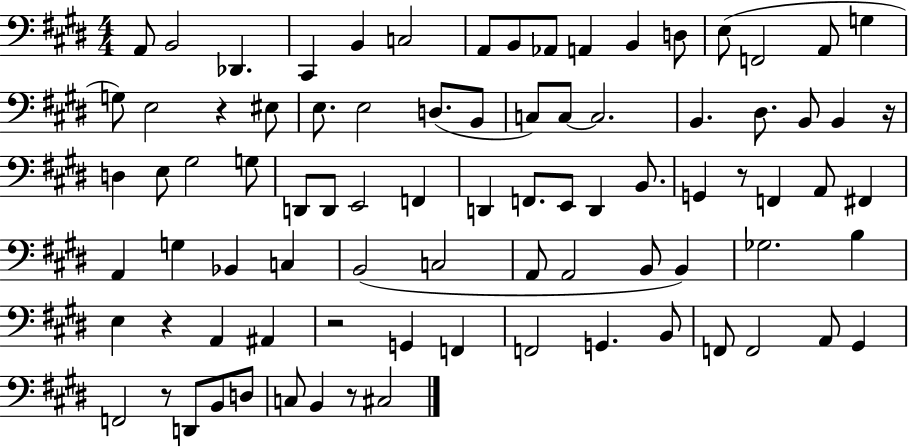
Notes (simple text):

A2/e B2/h Db2/q. C#2/q B2/q C3/h A2/e B2/e Ab2/e A2/q B2/q D3/e E3/e F2/h A2/e G3/q G3/e E3/h R/q E#3/e E3/e. E3/h D3/e. B2/e C3/e C3/e C3/h. B2/q. D#3/e. B2/e B2/q R/s D3/q E3/e G#3/h G3/e D2/e D2/e E2/h F2/q D2/q F2/e. E2/e D2/q B2/e. G2/q R/e F2/q A2/e F#2/q A2/q G3/q Bb2/q C3/q B2/h C3/h A2/e A2/h B2/e B2/q Gb3/h. B3/q E3/q R/q A2/q A#2/q R/h G2/q F2/q F2/h G2/q. B2/e F2/e F2/h A2/e G#2/q F2/h R/e D2/e B2/e D3/e C3/e B2/q R/e C#3/h